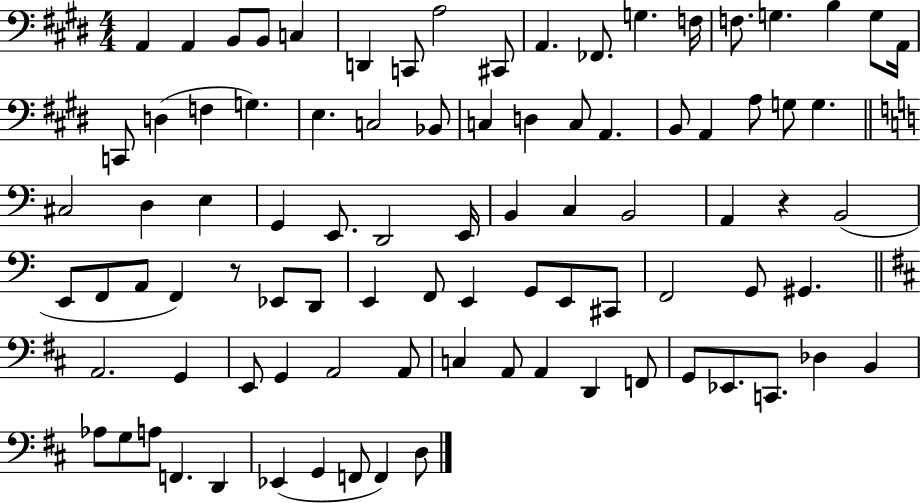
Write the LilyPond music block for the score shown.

{
  \clef bass
  \numericTimeSignature
  \time 4/4
  \key e \major
  a,4 a,4 b,8 b,8 c4 | d,4 c,8 a2 cis,8 | a,4. fes,8. g4. f16 | f8. g4. b4 g8 a,16 | \break c,8 d4( f4 g4.) | e4. c2 bes,8 | c4 d4 c8 a,4. | b,8 a,4 a8 g8 g4. | \break \bar "||" \break \key c \major cis2 d4 e4 | g,4 e,8. d,2 e,16 | b,4 c4 b,2 | a,4 r4 b,2( | \break e,8 f,8 a,8 f,4) r8 ees,8 d,8 | e,4 f,8 e,4 g,8 e,8 cis,8 | f,2 g,8 gis,4. | \bar "||" \break \key d \major a,2. g,4 | e,8 g,4 a,2 a,8 | c4 a,8 a,4 d,4 f,8 | g,8 ees,8. c,8. des4 b,4 | \break aes8 g8 a8 f,4. d,4 | ees,4( g,4 f,8 f,4) d8 | \bar "|."
}